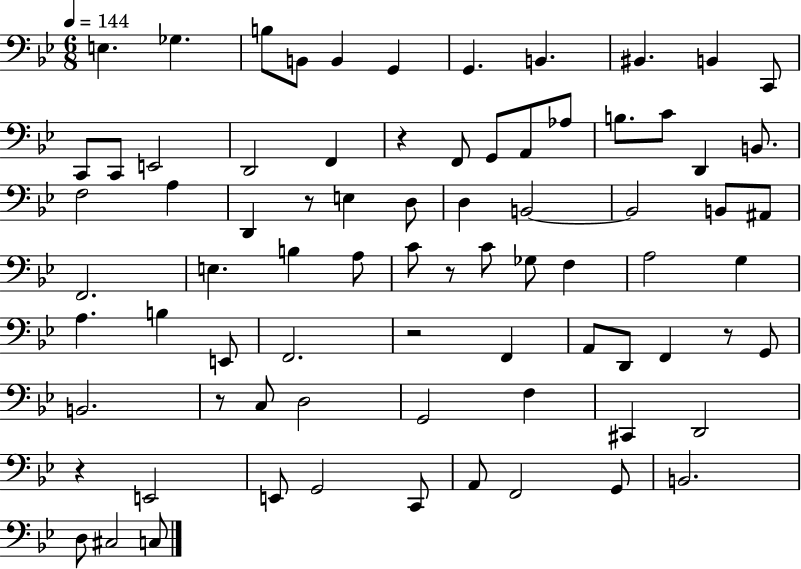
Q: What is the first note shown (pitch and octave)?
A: E3